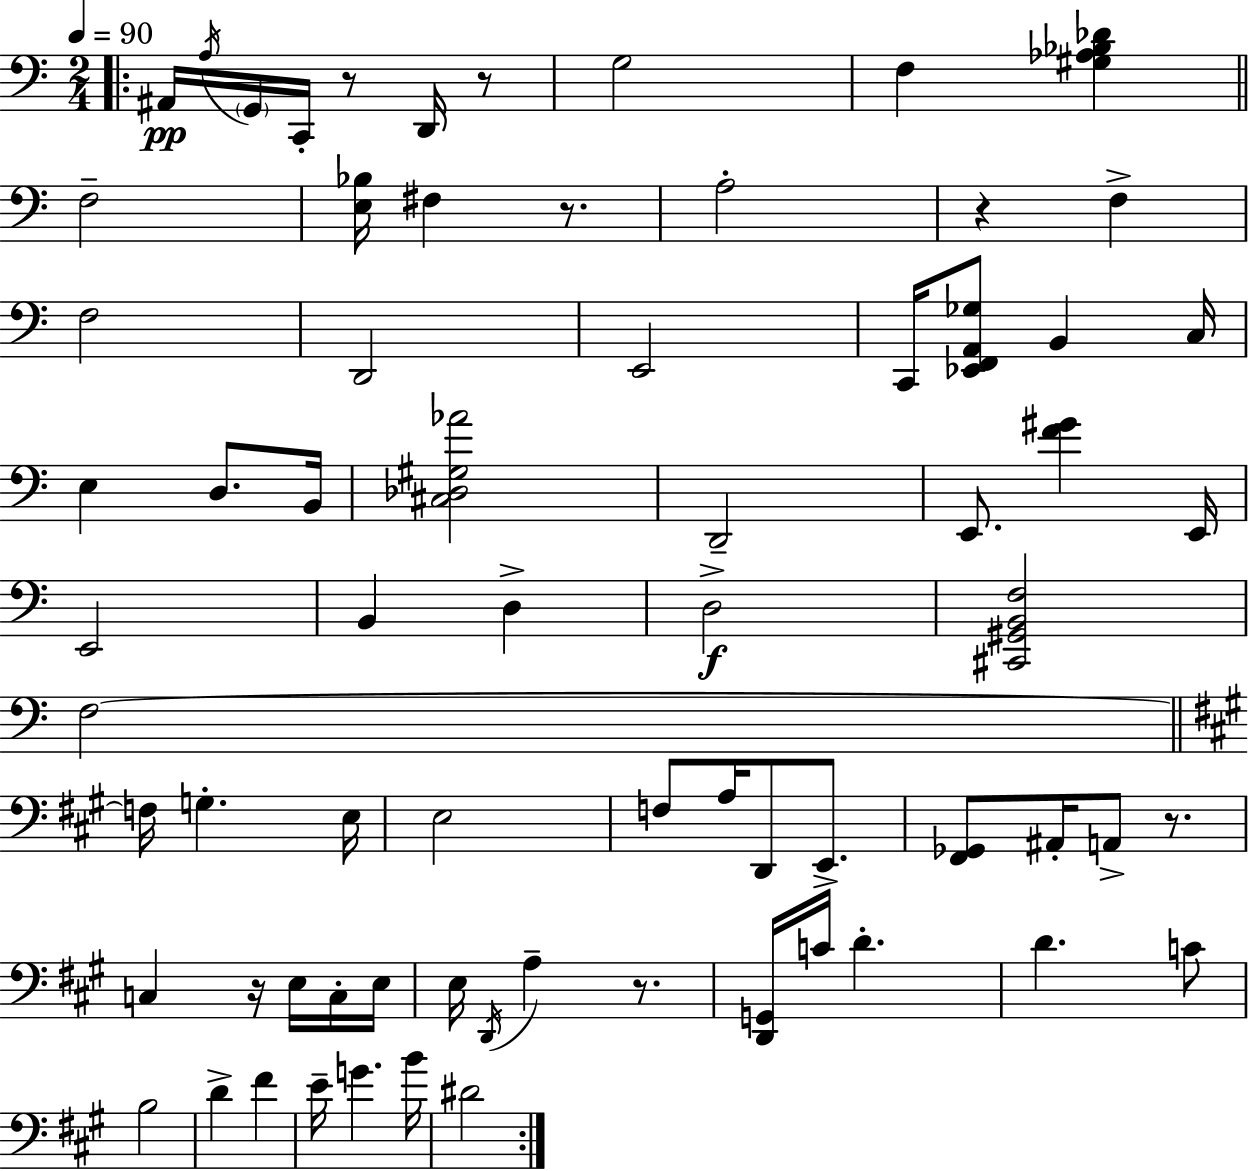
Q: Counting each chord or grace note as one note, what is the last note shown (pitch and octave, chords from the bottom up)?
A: D#4